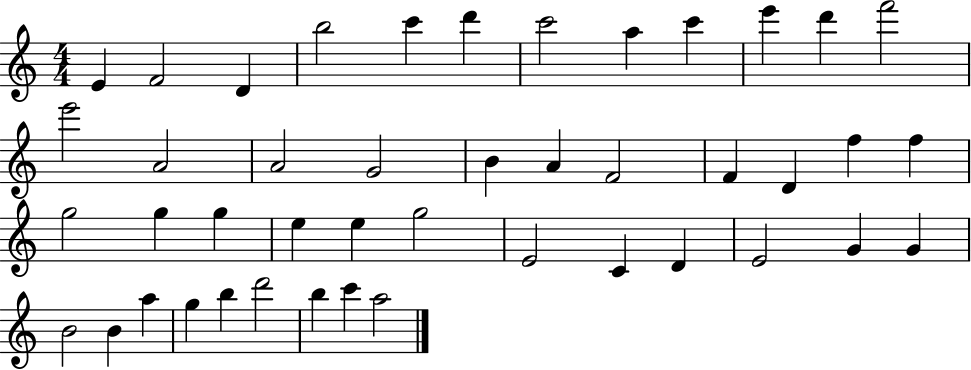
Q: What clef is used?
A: treble